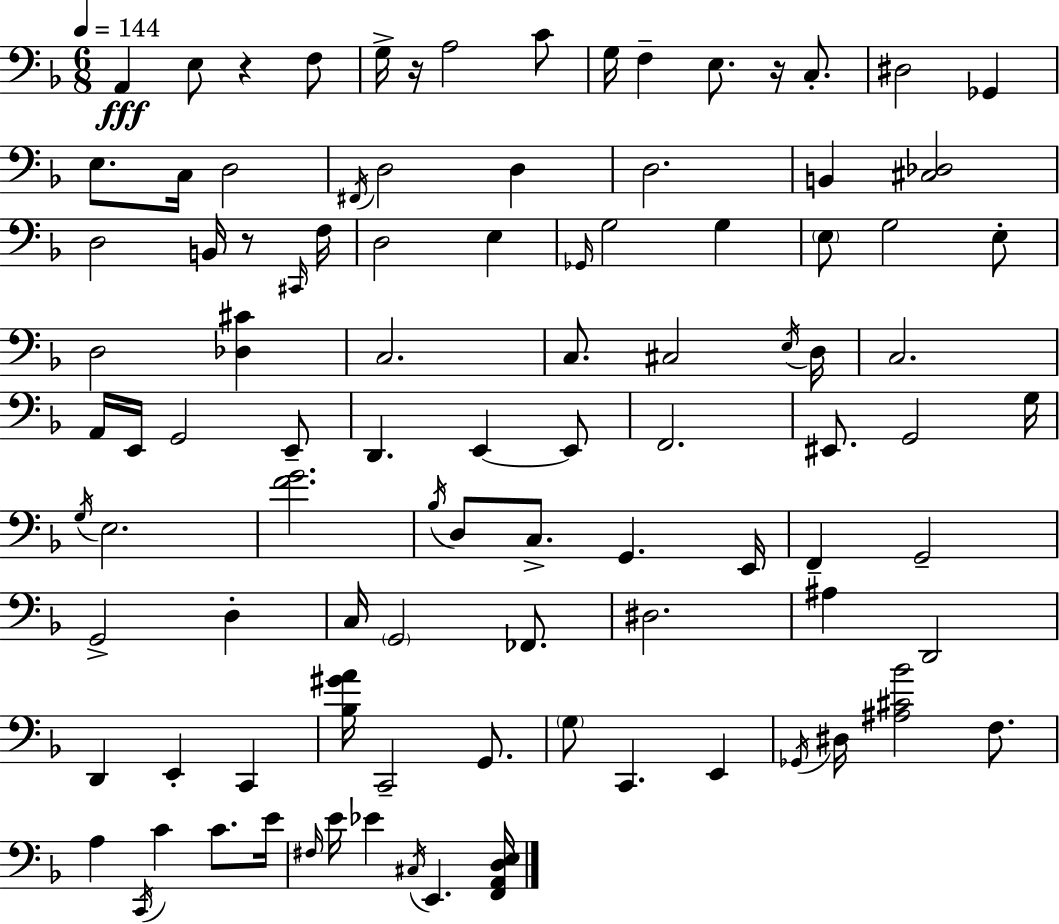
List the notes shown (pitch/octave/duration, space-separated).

A2/q E3/e R/q F3/e G3/s R/s A3/h C4/e G3/s F3/q E3/e. R/s C3/e. D#3/h Gb2/q E3/e. C3/s D3/h {F#2/s} D3/h D3/q D3/h. B2/q [C#3,Db3]/h D3/h B2/s R/e {C#2/s} F3/s D3/h E3/q {Gb2/s} G3/h G3/q E3/e G3/h E3/e D3/h [Db3,C#4]/q C3/h. C3/e. C#3/h {E3/s} D3/s C3/h. A2/s E2/s G2/h E2/e D2/q. E2/q E2/e F2/h. E#2/e. G2/h G3/s {G3/s} E3/h. [F4,G4]/h. {Bb3/s} D3/e C3/e. G2/q. E2/s F2/q G2/h G2/h D3/q C3/s G2/h Fb2/e. D#3/h. A#3/q D2/h D2/q E2/q C2/q [Bb3,G#4,A4]/s C2/h G2/e. G3/e C2/q. E2/q {Gb2/s} D#3/s [A#3,C#4,Bb4]/h F3/e. A3/q {C2/s} C4/q C4/e. E4/s {F#3/s} E4/s Eb4/q {C#3/s} E2/q. [F2,A2,D3,E3]/s